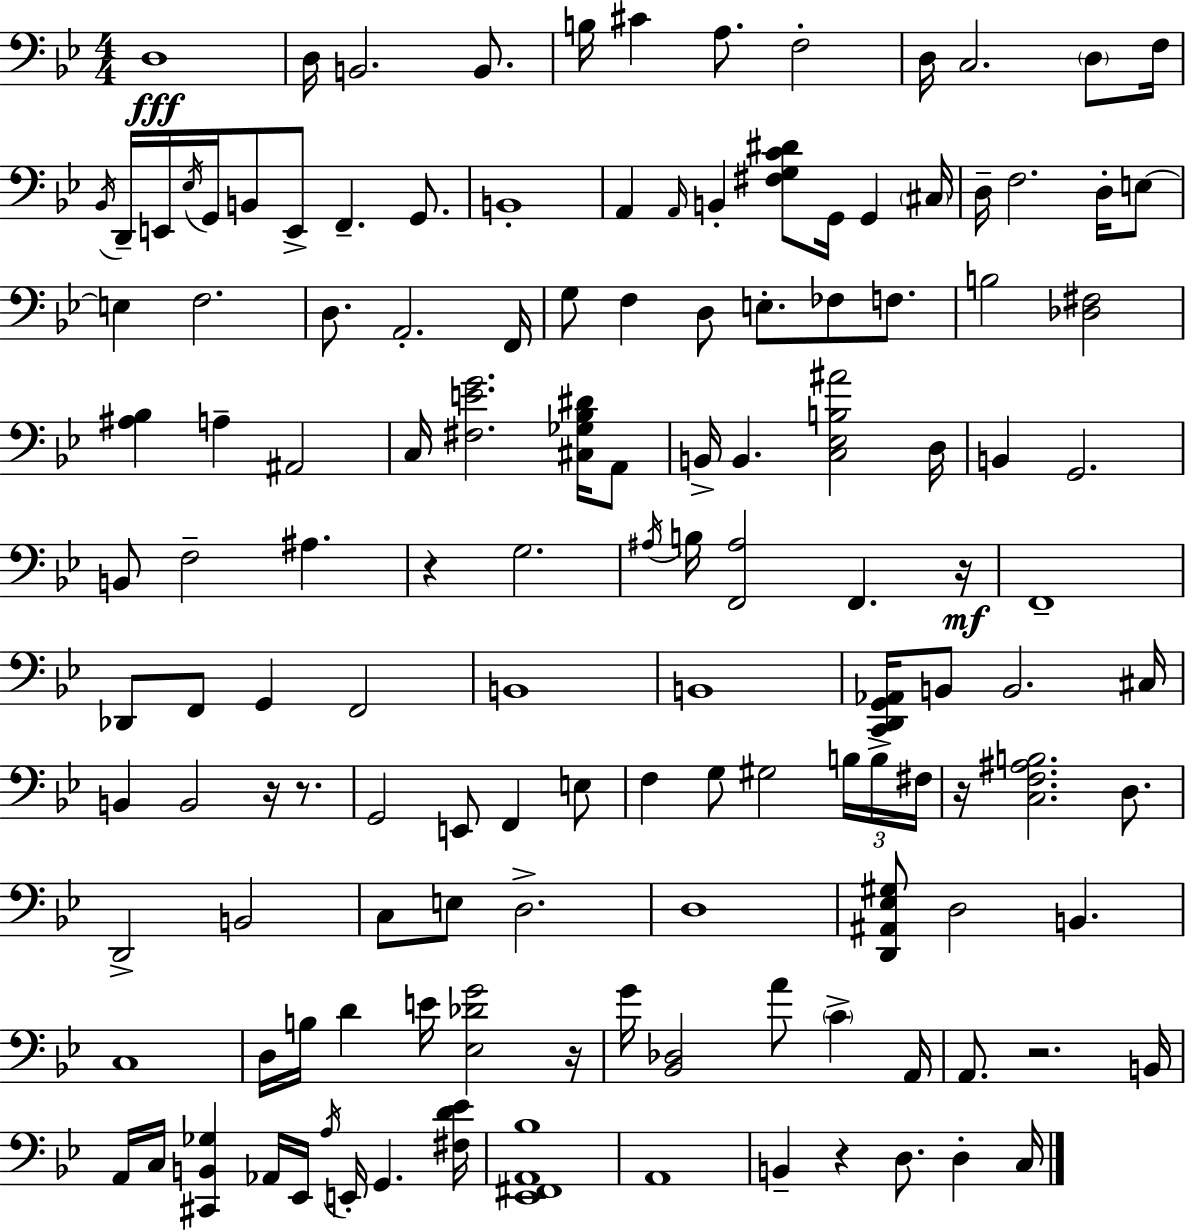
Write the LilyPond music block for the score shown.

{
  \clef bass
  \numericTimeSignature
  \time 4/4
  \key bes \major
  d1\fff | d16 b,2. b,8. | b16 cis'4 a8. f2-. | d16 c2. \parenthesize d8 f16 | \break \acciaccatura { bes,16 } d,16-- e,16 \acciaccatura { ees16 } g,16 b,8 e,8-> f,4.-- g,8. | b,1-. | a,4 \grace { a,16 } b,4-. <fis g c' dis'>8 g,16 g,4 \parenthesize cis16 | d16-- f2. d16-. e8~ | \break e4 f2. | d8. a,2.-. f,16 | g8 f4 d8 e8.-. fes8 f8. | b2 <des fis>2 | \break <ais bes>4 a4-- ais,2 | c16 <fis e' g'>2. <cis ges bes dis'>16 a,8 | b,16-> b,4. <c ees b ais'>2 d16 | b,4 g,2. | \break b,8 f2-- ais4. | r4 g2. | \acciaccatura { ais16 } b16 <f, ais>2 f,4. r16\mf | f,1-- | \break des,8 f,8 g,4 f,2 | b,1 | b,1 | <c, d, g, aes,>16 b,8 b,2. cis16 | \break b,4 b,2 r16 r8. | g,2 e,8 f,4 e8 | f4 g8 gis2 \tuplet 3/2 { b16 b16-> fis16 } | r16 <c f ais b>2. d8. | \break d,2-> b,2 | c8 e8 d2.-> | d1 | <d, ais, ees gis>8 d2 b,4. | \break c1 | d16 b16 d'4 e'16 <ees des' g'>2 r16 | g'16 <bes, des>2 a'8 \parenthesize c'4-> a,16 | a,8. r2. b,16 | \break a,16 c16 <cis, b, ges>4 aes,16 ees,16 \acciaccatura { a16 } e,16-. g,4. <fis d' ees'>16 | <ees, fis, a, bes>1 | a,1 | b,4-- r4 d8. d4-. c16 | \break \bar "|."
}